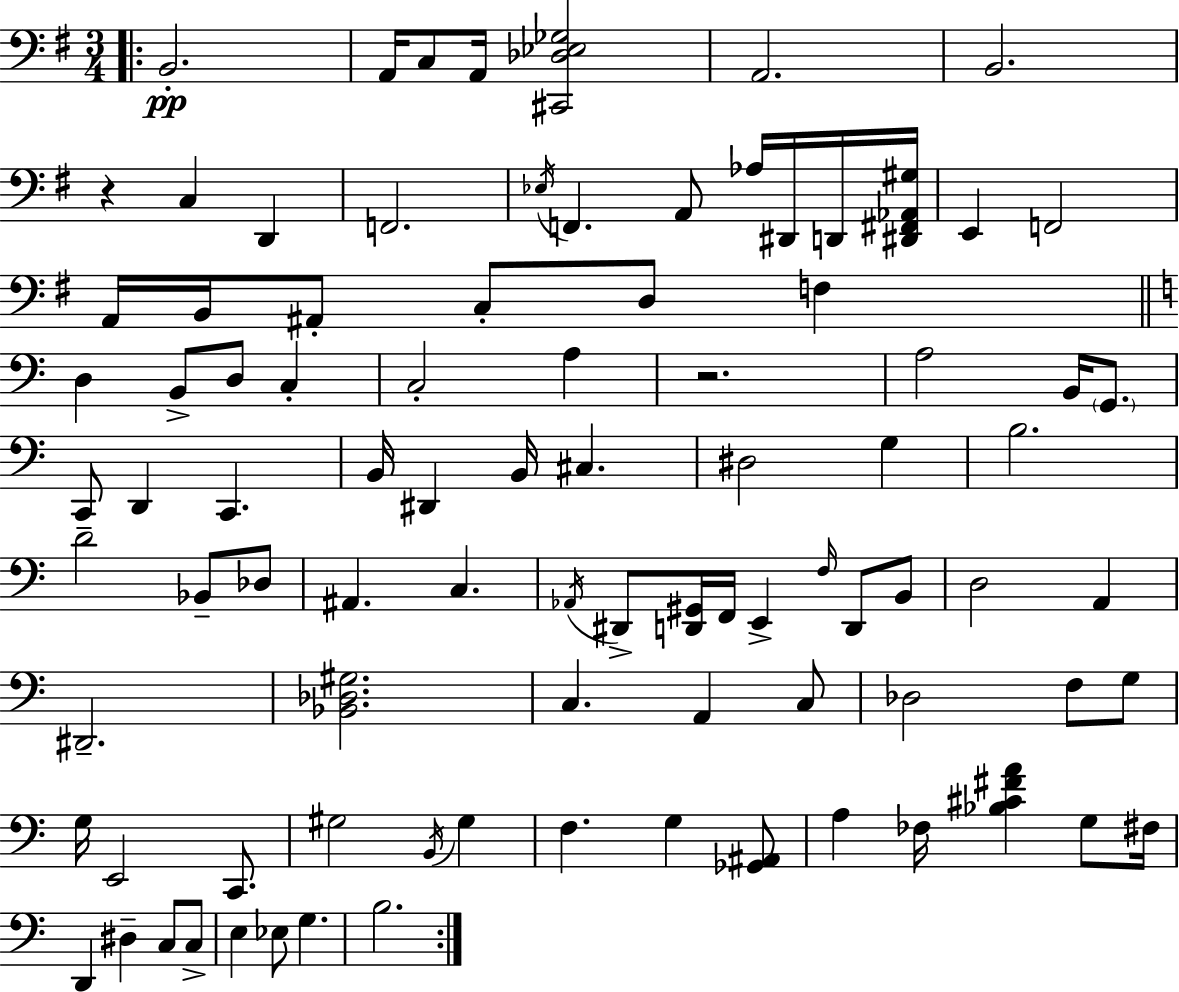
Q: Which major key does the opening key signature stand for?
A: G major